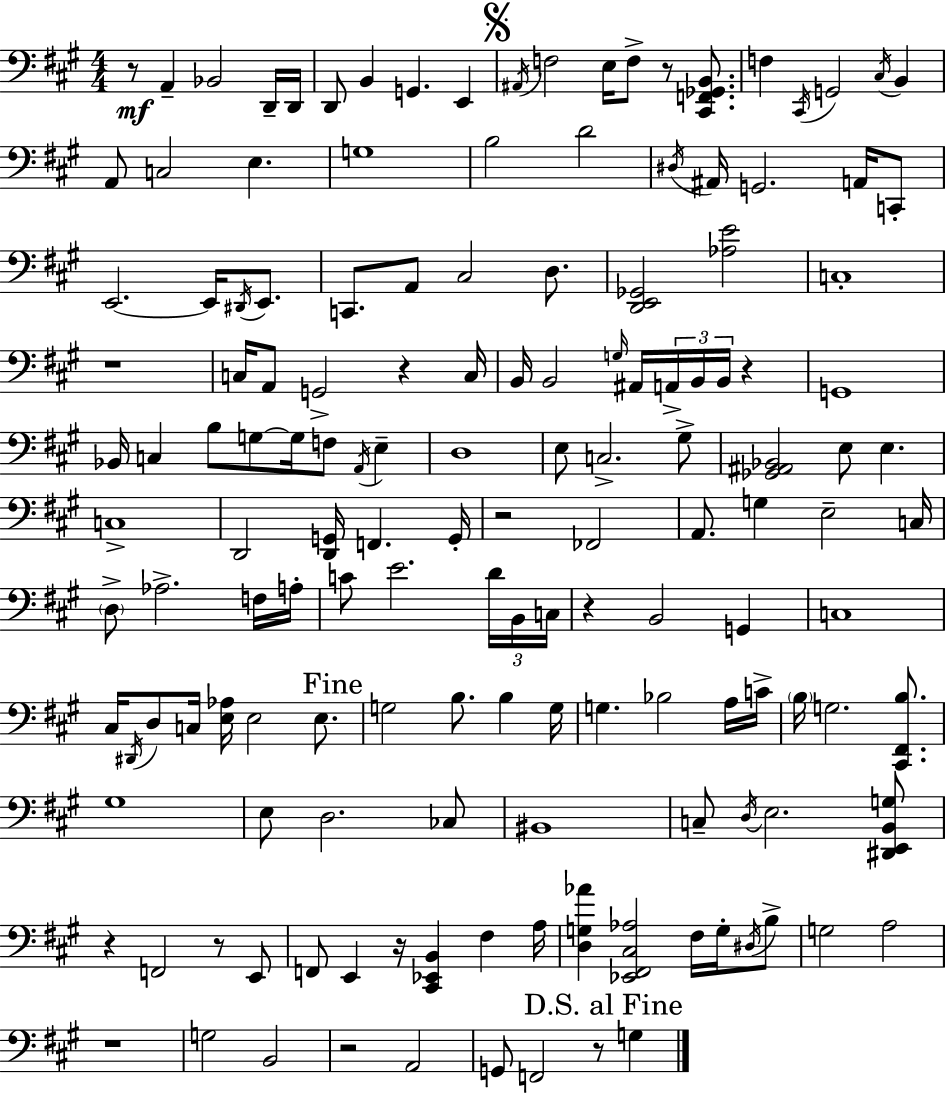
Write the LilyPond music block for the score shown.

{
  \clef bass
  \numericTimeSignature
  \time 4/4
  \key a \major
  r8\mf a,4-- bes,2 d,16-- d,16 | d,8 b,4 g,4. e,4 | \mark \markup { \musicglyph "scripts.segno" } \acciaccatura { ais,16 } f2 e16 f8-> r8 <cis, f, ges, b,>8. | f4 \acciaccatura { cis,16 } g,2 \acciaccatura { cis16 } b,4 | \break a,8 c2 e4. | g1 | b2 d'2 | \acciaccatura { dis16 } ais,16 g,2. a,16 c,8-. | \break e,2.~ e,16 \acciaccatura { dis,16 } e,8. | c,8. a,8 cis2 d8. | <d, e, ges,>2 <aes e'>2 | c1-. | \break r1 | c16 a,8 g,2-> r4 c16 | b,16 b,2 \grace { g16 } ais,16 \tuplet 3/2 { a,16-> b,16 b,16 } r4 | g,1 | \break bes,16 c4 b8 g8~ g16 f8 \acciaccatura { a,16 } e4-- | d1 | e8 c2.-> gis8-> | <ges, ais, bes,>2 e8 e4. | \break c1-> | d,2 <d, g,>16 f,4. g,16-. | r2 fes,2 | a,8. g4 e2-- c16 | \break \parenthesize d8-> aes2.-> f16 a16-. | c'8 e'2. \tuplet 3/2 { d'16 b,16 c16 } | r4 b,2 g,4 | c1 | \break cis16 \acciaccatura { dis,16 } d8 c16 <e aes>16 e2 e8. | \once \override Score.RehearsalMark.break-visibility = #begin-of-line-invisible \once \override Score.RehearsalMark.self-alignment-X = #RIGHT \mark "Fine" g2 b8. b4 g16 | g4. bes2 a16 c'16-> | \parenthesize b16 g2. <cis, fis, b>8. | \break gis1 | e8 d2. ces8 | bis,1 | c8-- \acciaccatura { d16 } e2. <dis, e, b, g>8 | \break r4 f,2 r8 e,8 | f,8 e,4 r16 <cis, ees, b,>4 fis4 a16 | <d g aes'>4 <ees, fis, cis aes>2 fis16 g16-. \acciaccatura { dis16 } b8-> | g2 a2 | \break r1 | g2 b,2 | r2 a,2 | g,8 f,2 r8 g4 | \break \once \override Score.RehearsalMark.break-visibility = #begin-of-line-invisible \once \override Score.RehearsalMark.self-alignment-X = #RIGHT \mark "D.S. al Fine" \bar "|."
}